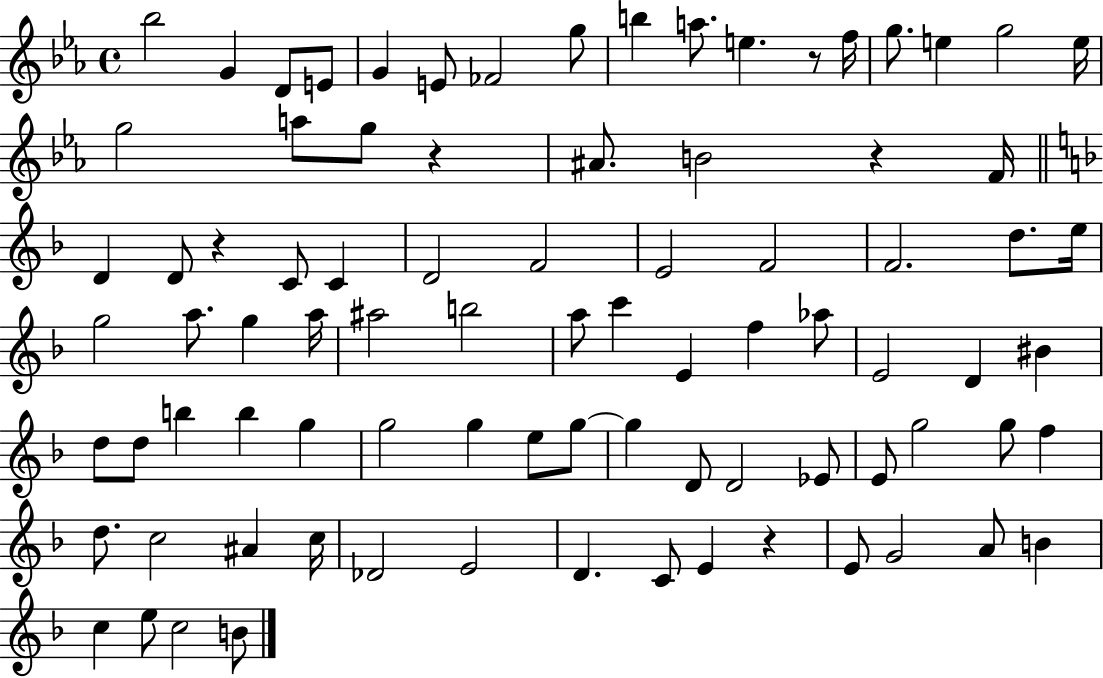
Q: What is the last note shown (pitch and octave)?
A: B4